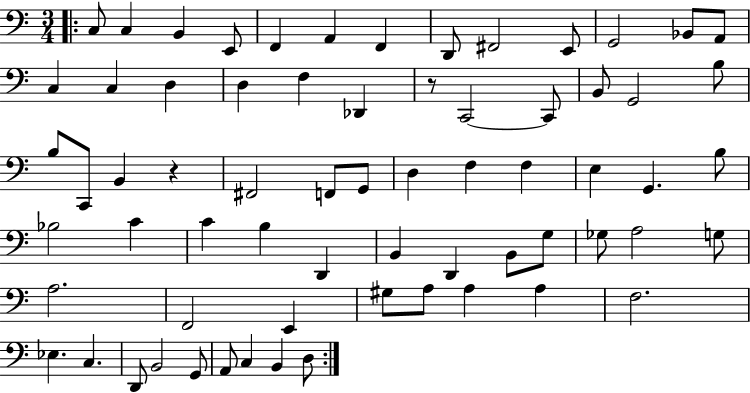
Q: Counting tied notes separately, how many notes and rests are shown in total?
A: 67